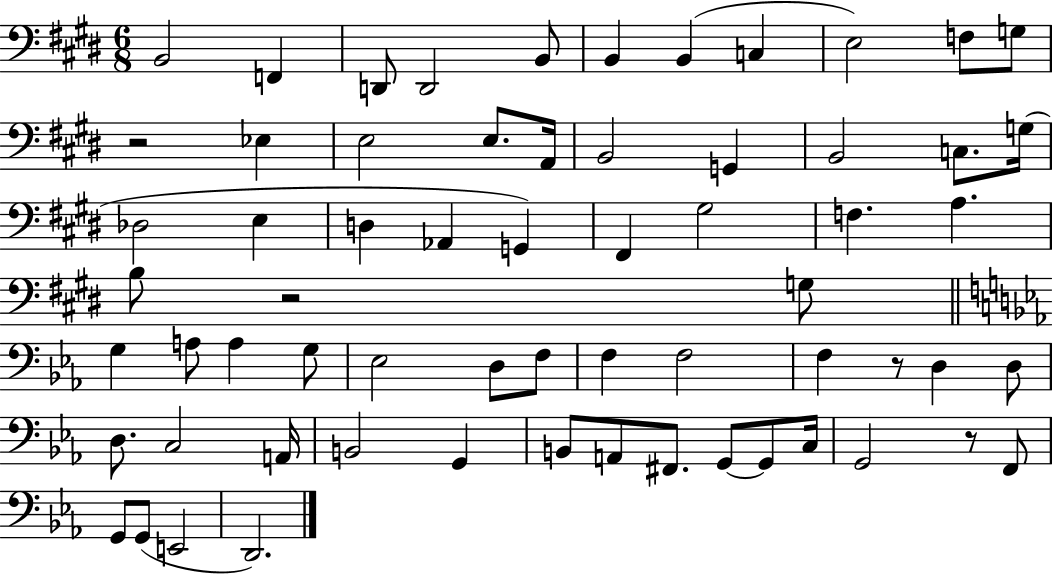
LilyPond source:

{
  \clef bass
  \numericTimeSignature
  \time 6/8
  \key e \major
  b,2 f,4 | d,8 d,2 b,8 | b,4 b,4( c4 | e2) f8 g8 | \break r2 ees4 | e2 e8. a,16 | b,2 g,4 | b,2 c8. g16( | \break des2 e4 | d4 aes,4 g,4) | fis,4 gis2 | f4. a4. | \break b8 r2 g8 | \bar "||" \break \key ees \major g4 a8 a4 g8 | ees2 d8 f8 | f4 f2 | f4 r8 d4 d8 | \break d8. c2 a,16 | b,2 g,4 | b,8 a,8 fis,8. g,8~ g,8 c16 | g,2 r8 f,8 | \break g,8 g,8( e,2 | d,2.) | \bar "|."
}